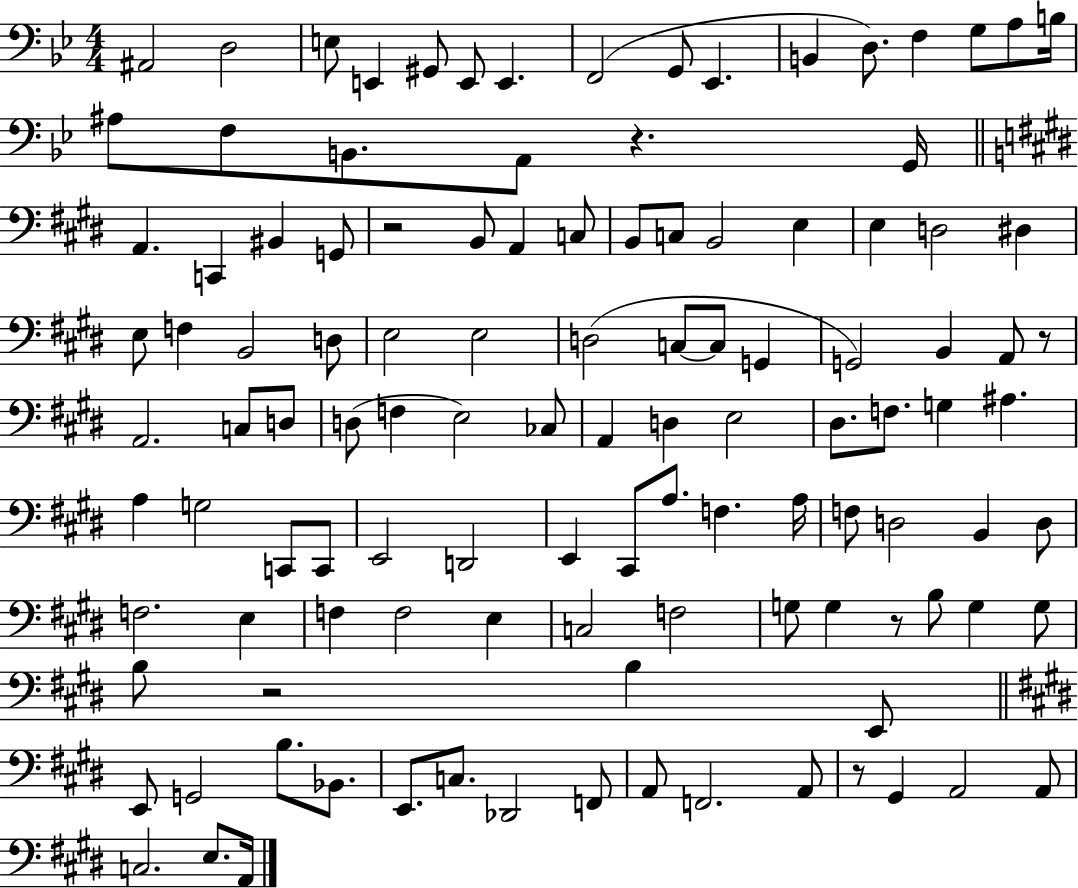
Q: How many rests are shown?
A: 6